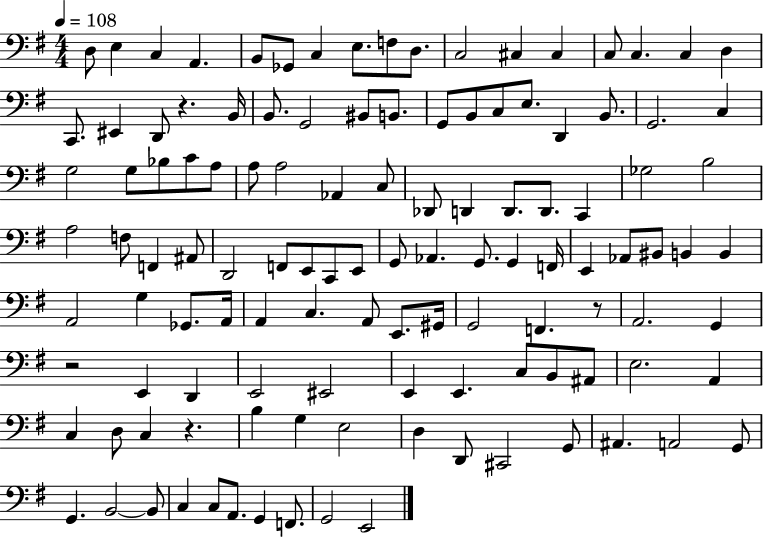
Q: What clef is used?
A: bass